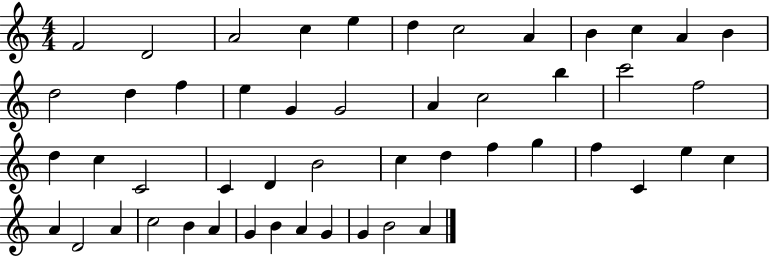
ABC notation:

X:1
T:
M:4/4
L:1/8
K:C
F4 D4 | A4 c2 e2 | d2 c4 A2 | B2 c2 A2 B2 |
d4 d2 f2 | e2 G2 G4 | A2 c4 b2 | c'4 f4 |
d2 c2 C4 | C2 D2 B4 | c2 d2 f2 g2 | f2 C2 e2 c2 |
A2 D4 A2 | c4 B2 A2 | G2 B2 A2 G2 | G2 B4 A2 |]